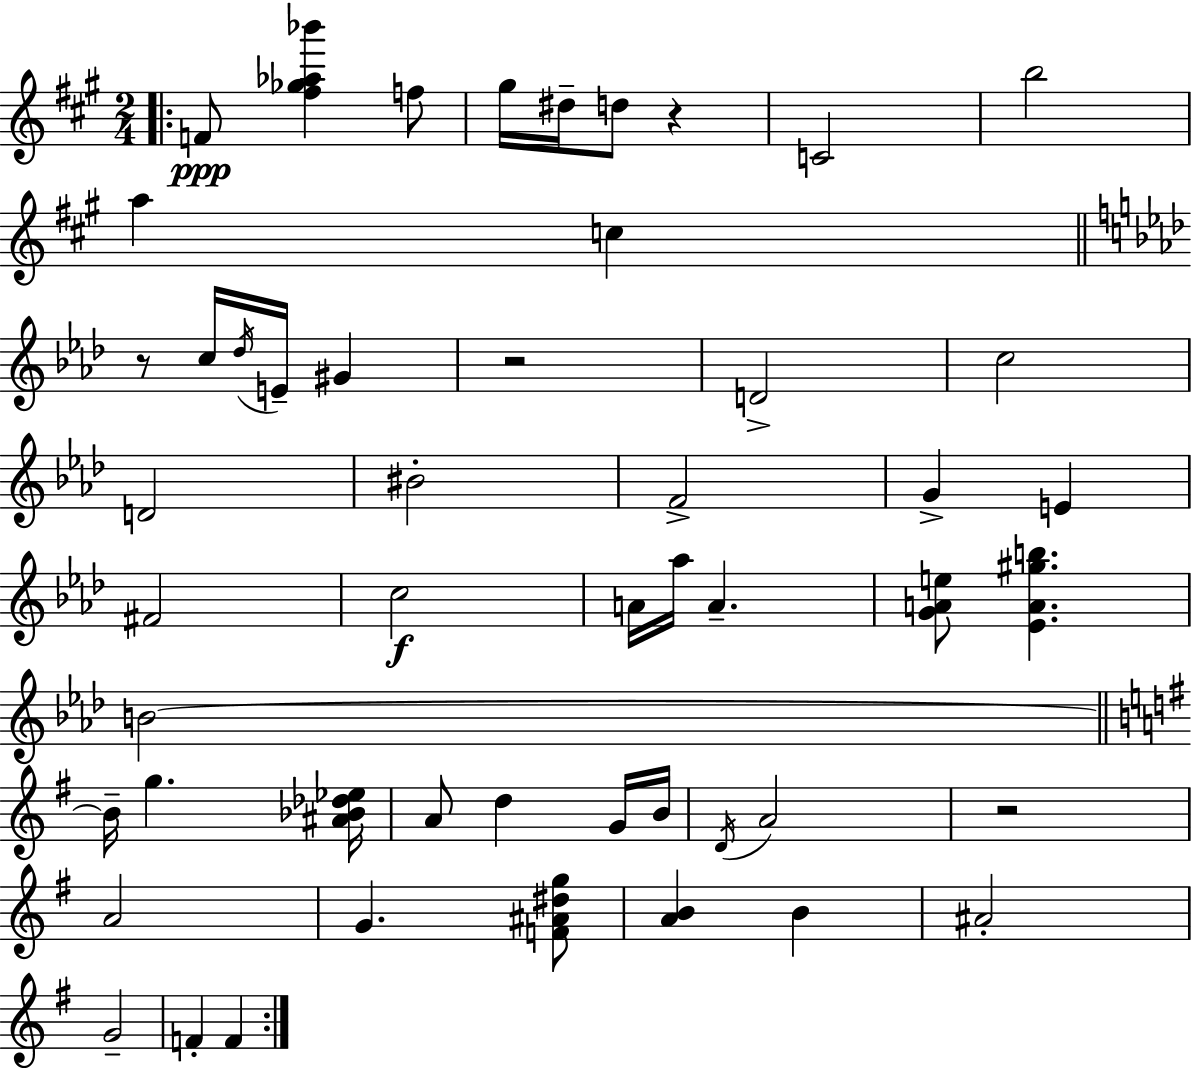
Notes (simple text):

F4/e [F#5,Gb5,Ab5,Bb6]/q F5/e G#5/s D#5/s D5/e R/q C4/h B5/h A5/q C5/q R/e C5/s {Db5/s} E4/s G#4/q R/h D4/h C5/h D4/h B#4/h F4/h G4/q E4/q F#4/h C5/h A4/s Ab5/s A4/q. [G4,A4,E5]/e [Eb4,A4,G#5,B5]/q. B4/h B4/s G5/q. [A#4,Bb4,Db5,Eb5]/s A4/e D5/q G4/s B4/s {D4/s} A4/h R/h A4/h G4/q. [F4,A#4,D#5,G5]/e [A4,B4]/q B4/q A#4/h G4/h F4/q F4/q